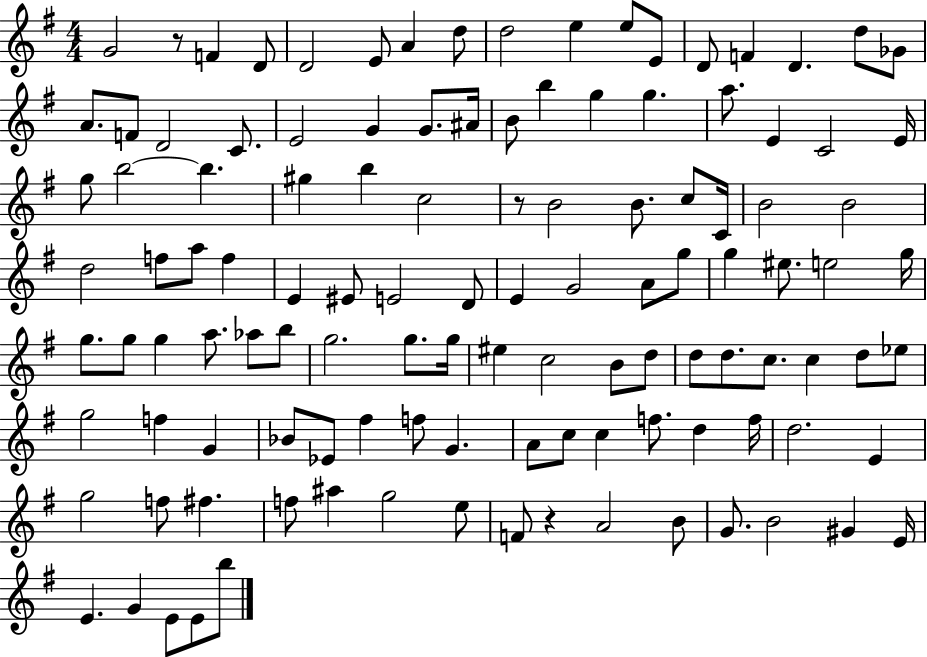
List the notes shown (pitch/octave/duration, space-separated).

G4/h R/e F4/q D4/e D4/h E4/e A4/q D5/e D5/h E5/q E5/e E4/e D4/e F4/q D4/q. D5/e Gb4/e A4/e. F4/e D4/h C4/e. E4/h G4/q G4/e. A#4/s B4/e B5/q G5/q G5/q. A5/e. E4/q C4/h E4/s G5/e B5/h B5/q. G#5/q B5/q C5/h R/e B4/h B4/e. C5/e C4/s B4/h B4/h D5/h F5/e A5/e F5/q E4/q E#4/e E4/h D4/e E4/q G4/h A4/e G5/e G5/q E#5/e. E5/h G5/s G5/e. G5/e G5/q A5/e. Ab5/e B5/e G5/h. G5/e. G5/s E#5/q C5/h B4/e D5/e D5/e D5/e. C5/e. C5/q D5/e Eb5/e G5/h F5/q G4/q Bb4/e Eb4/e F#5/q F5/e G4/q. A4/e C5/e C5/q F5/e. D5/q F5/s D5/h. E4/q G5/h F5/e F#5/q. F5/e A#5/q G5/h E5/e F4/e R/q A4/h B4/e G4/e. B4/h G#4/q E4/s E4/q. G4/q E4/e E4/e B5/e